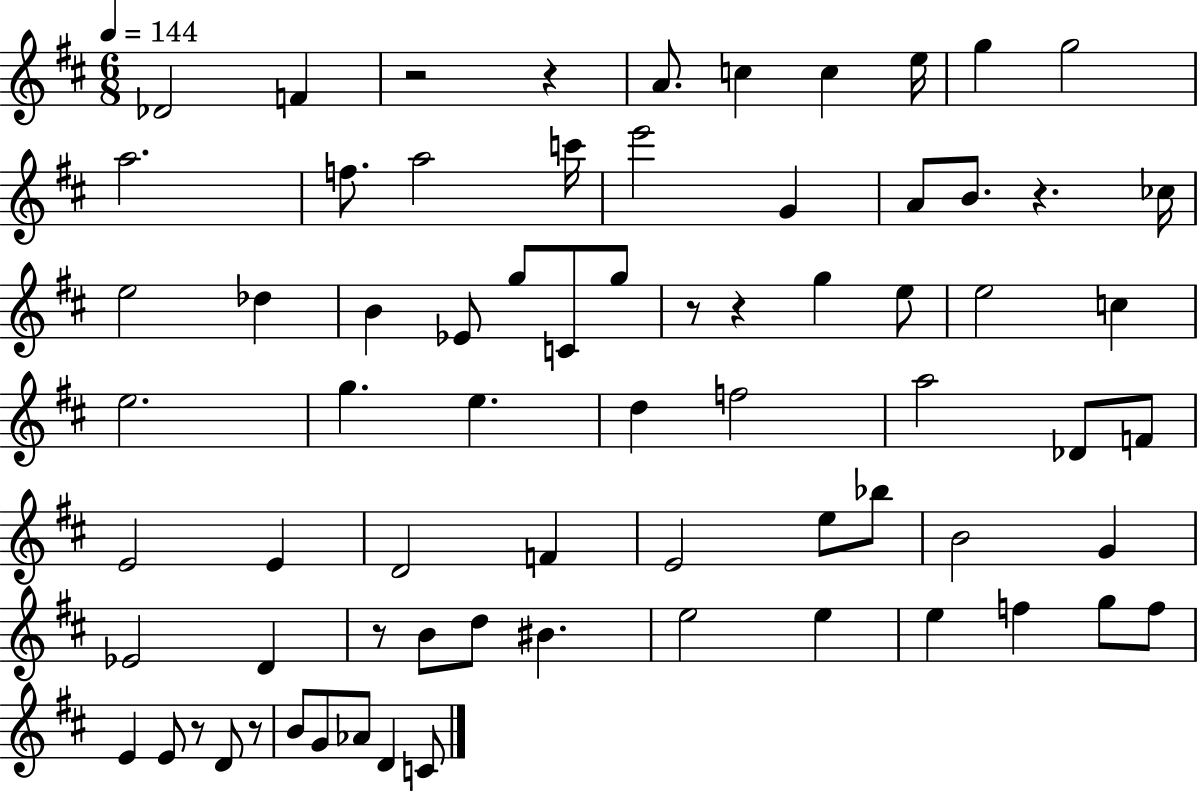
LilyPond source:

{
  \clef treble
  \numericTimeSignature
  \time 6/8
  \key d \major
  \tempo 4 = 144
  des'2 f'4 | r2 r4 | a'8. c''4 c''4 e''16 | g''4 g''2 | \break a''2. | f''8. a''2 c'''16 | e'''2 g'4 | a'8 b'8. r4. ces''16 | \break e''2 des''4 | b'4 ees'8 g''8 c'8 g''8 | r8 r4 g''4 e''8 | e''2 c''4 | \break e''2. | g''4. e''4. | d''4 f''2 | a''2 des'8 f'8 | \break e'2 e'4 | d'2 f'4 | e'2 e''8 bes''8 | b'2 g'4 | \break ees'2 d'4 | r8 b'8 d''8 bis'4. | e''2 e''4 | e''4 f''4 g''8 f''8 | \break e'4 e'8 r8 d'8 r8 | b'8 g'8 aes'8 d'4 c'8 | \bar "|."
}